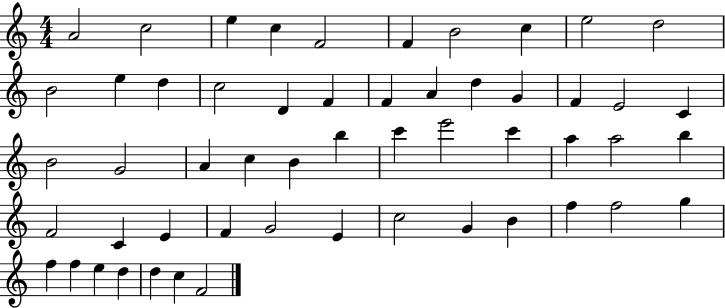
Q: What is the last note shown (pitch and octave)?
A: F4